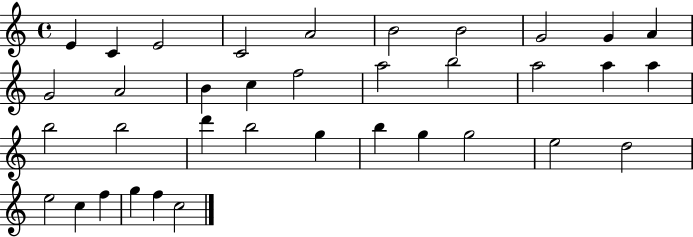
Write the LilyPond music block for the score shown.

{
  \clef treble
  \time 4/4
  \defaultTimeSignature
  \key c \major
  e'4 c'4 e'2 | c'2 a'2 | b'2 b'2 | g'2 g'4 a'4 | \break g'2 a'2 | b'4 c''4 f''2 | a''2 b''2 | a''2 a''4 a''4 | \break b''2 b''2 | d'''4 b''2 g''4 | b''4 g''4 g''2 | e''2 d''2 | \break e''2 c''4 f''4 | g''4 f''4 c''2 | \bar "|."
}